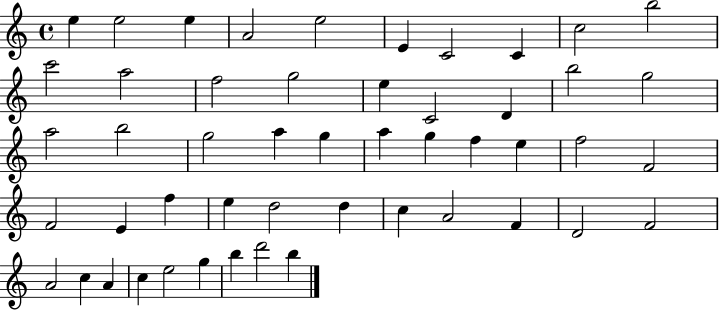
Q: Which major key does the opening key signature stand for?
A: C major